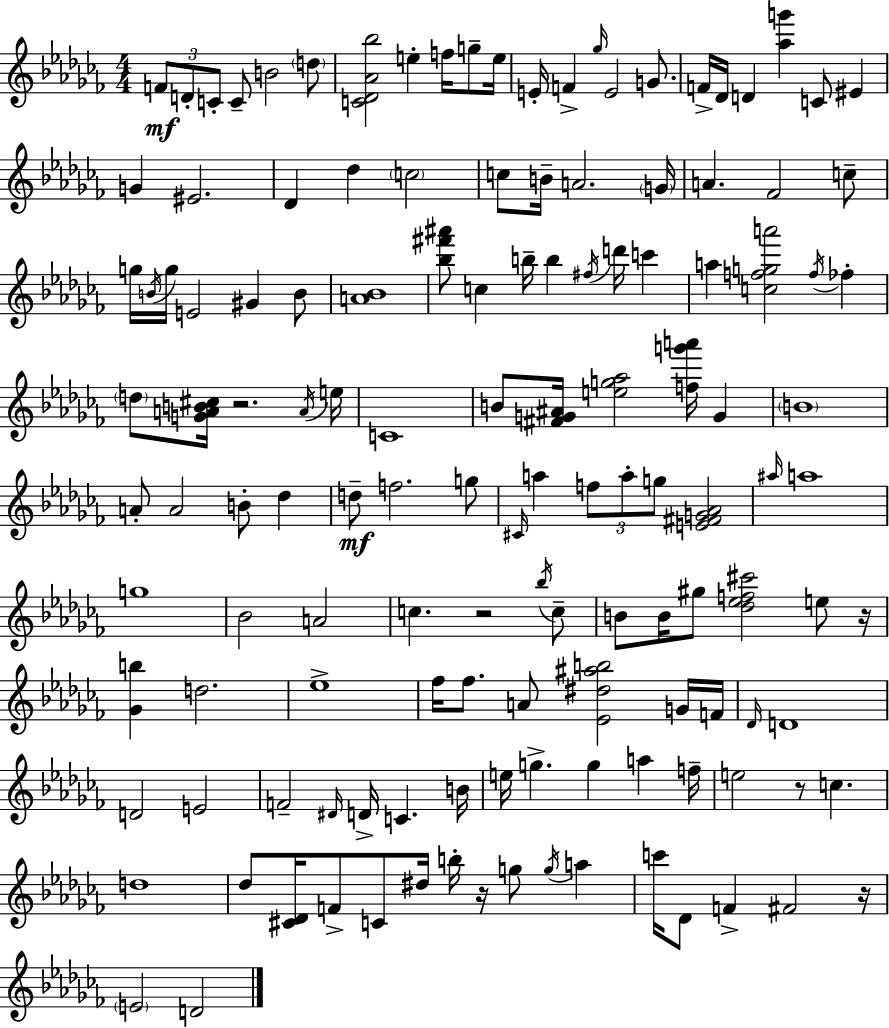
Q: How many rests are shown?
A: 6